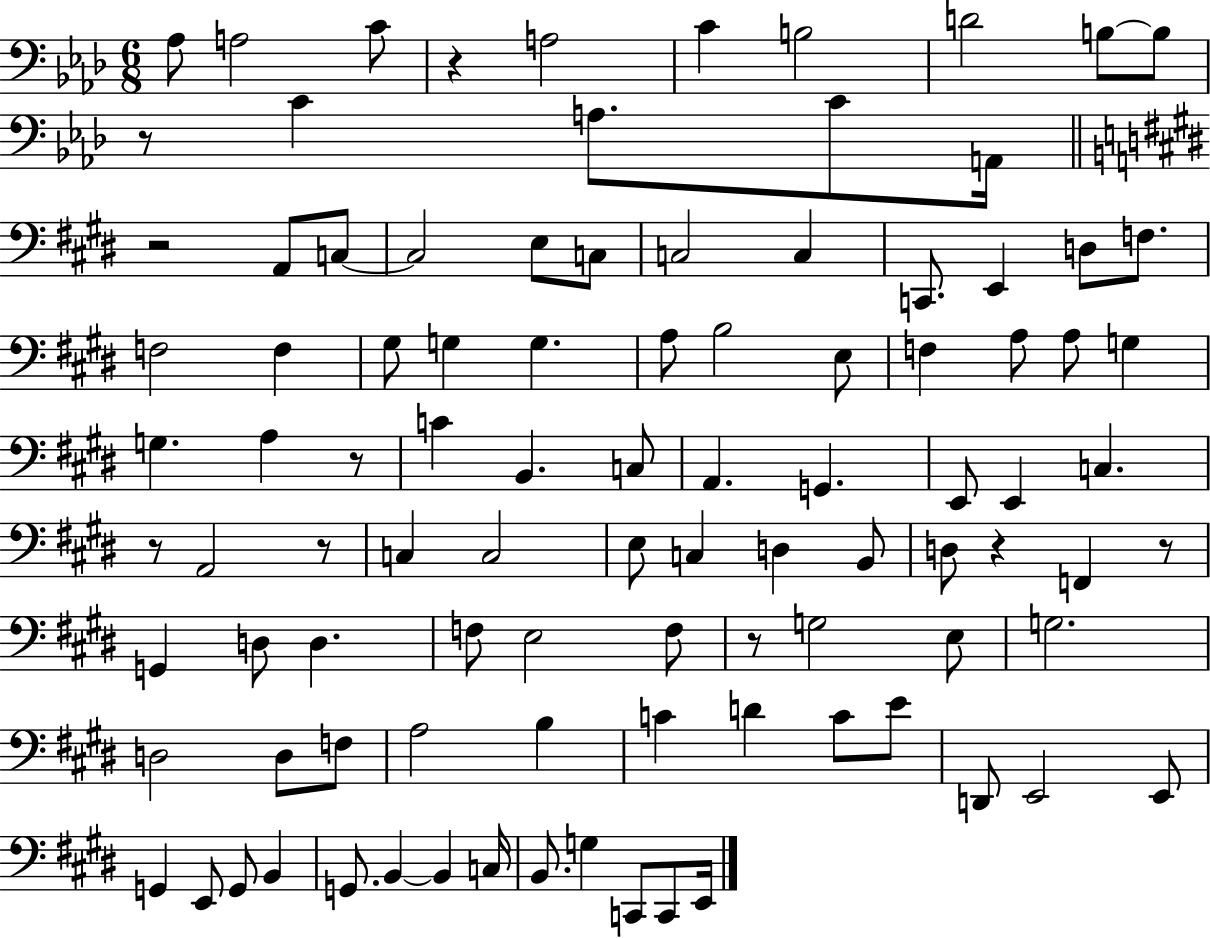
{
  \clef bass
  \numericTimeSignature
  \time 6/8
  \key aes \major
  aes8 a2 c'8 | r4 a2 | c'4 b2 | d'2 b8~ b8 | \break r8 c'4 a8. c'8 a,16 | \bar "||" \break \key e \major r2 a,8 c8~ | c2 e8 c8 | c2 c4 | c,8. e,4 d8 f8. | \break f2 f4 | gis8 g4 g4. | a8 b2 e8 | f4 a8 a8 g4 | \break g4. a4 r8 | c'4 b,4. c8 | a,4. g,4. | e,8 e,4 c4. | \break r8 a,2 r8 | c4 c2 | e8 c4 d4 b,8 | d8 r4 f,4 r8 | \break g,4 d8 d4. | f8 e2 f8 | r8 g2 e8 | g2. | \break d2 d8 f8 | a2 b4 | c'4 d'4 c'8 e'8 | d,8 e,2 e,8 | \break g,4 e,8 g,8 b,4 | g,8. b,4~ b,4 c16 | b,8. g4 c,8 c,8 e,16 | \bar "|."
}